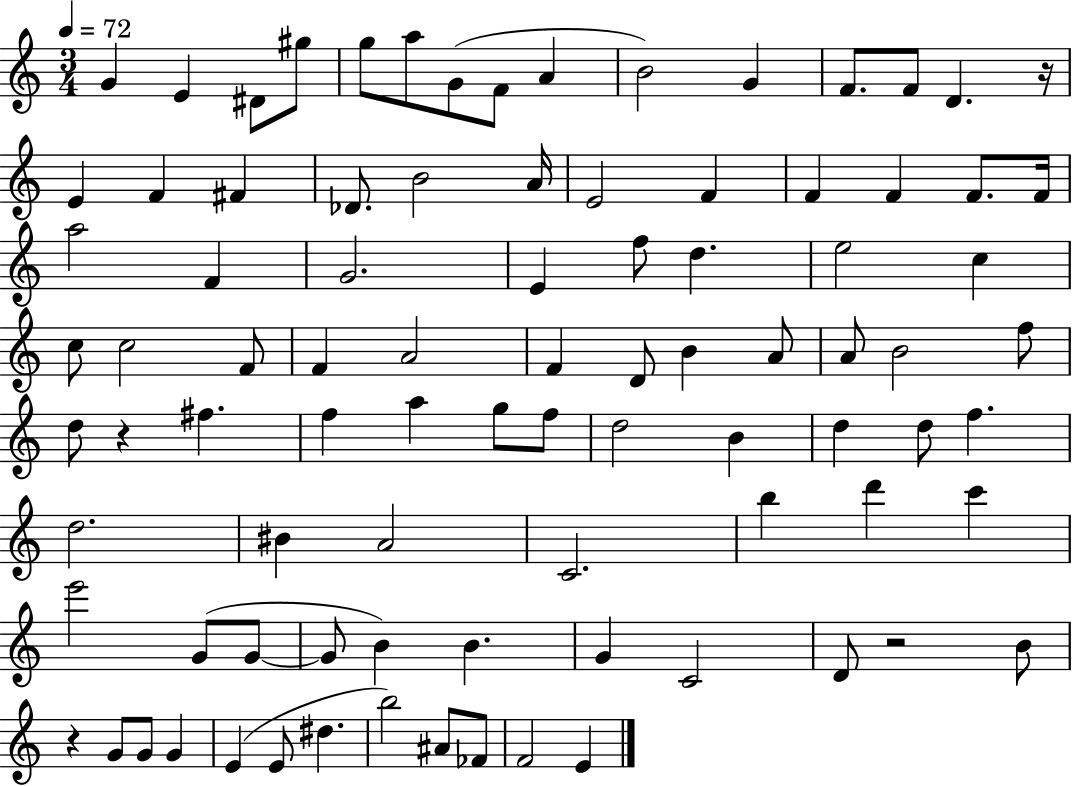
G4/q E4/q D#4/e G#5/e G5/e A5/e G4/e F4/e A4/q B4/h G4/q F4/e. F4/e D4/q. R/s E4/q F4/q F#4/q Db4/e. B4/h A4/s E4/h F4/q F4/q F4/q F4/e. F4/s A5/h F4/q G4/h. E4/q F5/e D5/q. E5/h C5/q C5/e C5/h F4/e F4/q A4/h F4/q D4/e B4/q A4/e A4/e B4/h F5/e D5/e R/q F#5/q. F5/q A5/q G5/e F5/e D5/h B4/q D5/q D5/e F5/q. D5/h. B#4/q A4/h C4/h. B5/q D6/q C6/q E6/h G4/e G4/e G4/e B4/q B4/q. G4/q C4/h D4/e R/h B4/e R/q G4/e G4/e G4/q E4/q E4/e D#5/q. B5/h A#4/e Fb4/e F4/h E4/q